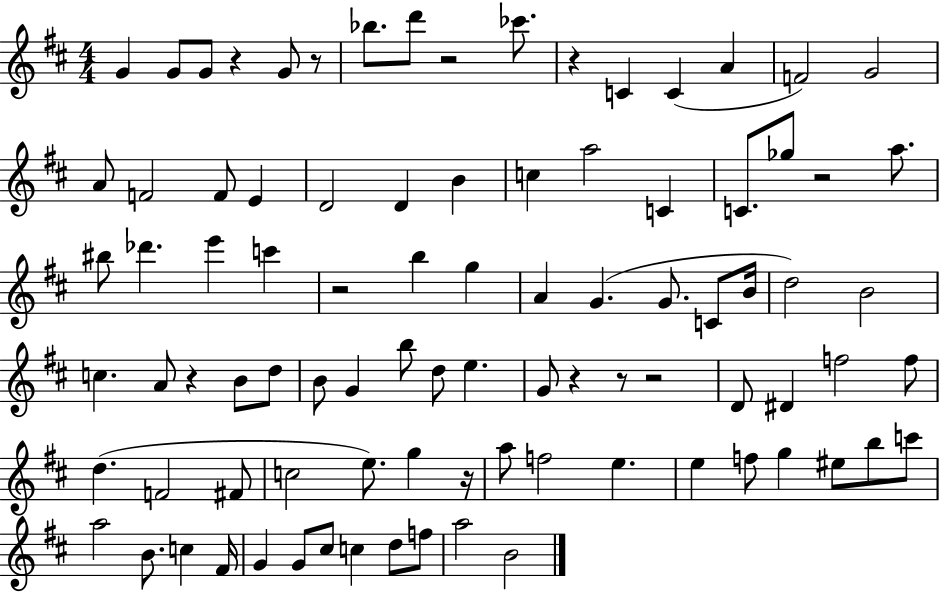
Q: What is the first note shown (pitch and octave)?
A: G4